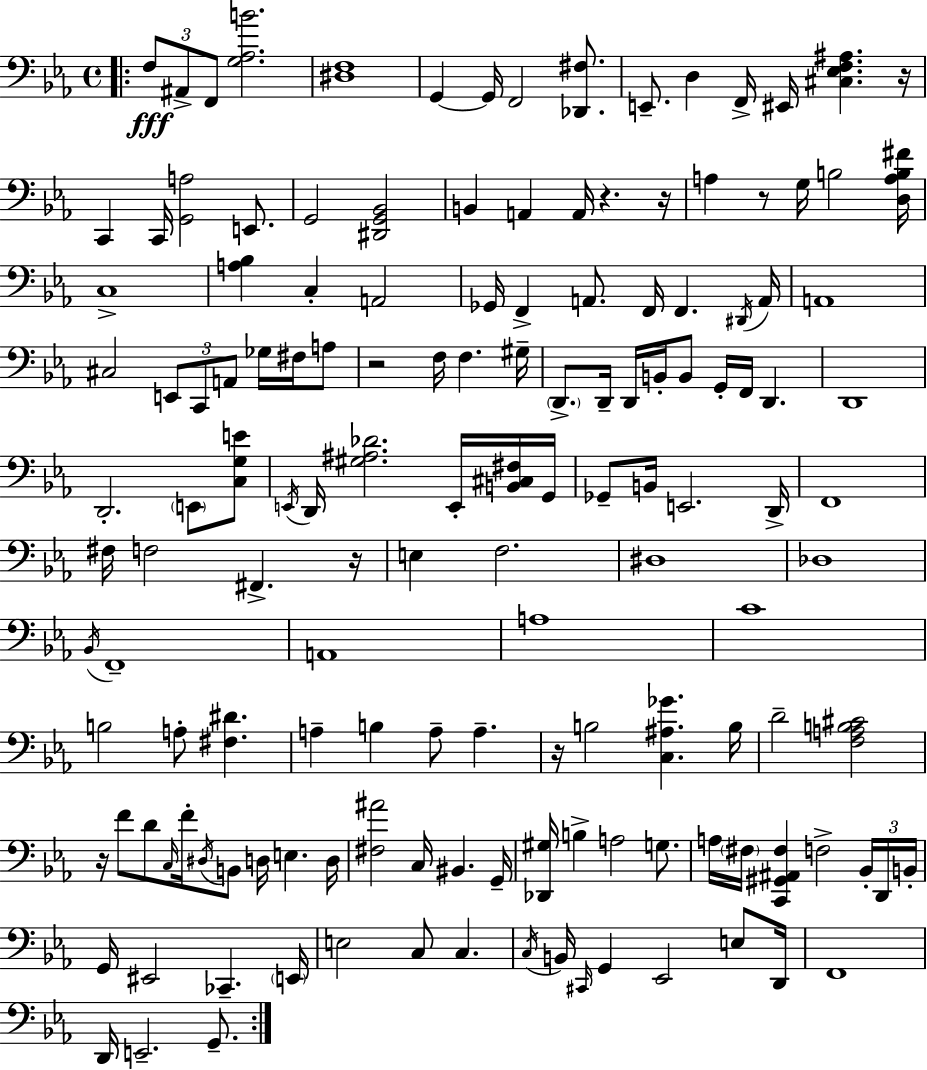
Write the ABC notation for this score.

X:1
T:
M:C
L:1/8
K:Cm clef=bass
|: (3!fff!F, !accent!^A,, F,, [G,_A,=B]6 | [^D,F,]8 | G,,2- G,,/2 F,,4 [_D,,^F,]3/2 | !tenuto!=E,,3/2 D,2 !accent!F,,/2 ^E,,/2 [^C,_E,F,^A,]3 z/2 |
C,,2 C,,/2 [G,,=A,]4 =E,,3/2 | G,,4 [^D,,G,,B,,]4 | =B,,2 =A,,2 =A,,/2 z3 z/2 | =A,2 z G,/2 =B,4 [D,=A,=B,^F]/2 |
!accent!C,8 | [=A,B,]2 .C,2 =A,,4 | _G,,/2 !accent!F,,2 =A,,3/2 F,,/2 F,,3 {/^D,,/2} =A,,/2 | =A,,8 |
^C,4 (3=E,, =C,, =A,, _G,/2 ^F,/2 =A, | z4 F,/2 F,3 !tenuto!^G,/2 | !accent!D,,3/2 !tenuto!D,,/2 D,,/2 .=B,,/2 =B,, .G,,/2 F,,/2 D,,3 | D,,8 |
.D,,6 =E,, [C,G,=E] | {/=E,,/2} D,,/2 [^G,^A,_D]6 .=E,,/2 [=B,,^C,^F,]/2 =G,,/2 | !tenuto!_G,, =B,,/2 =E,,6 !accent!D,,/2 | F,,8 |
^F,/2 =F,4 !accent!^F,,3 z/2 | =E,2 F,6 | ^D,8 | _D,8 |
{/B,,/2} !tenuto!F,,8 | =A,,8 | =A,8 | C8 |
=B,4 .=A, [^F,^D]3 | !tenuto!=A,2 =B,2 !tenuto!=A, !tenuto!=A,3 | z/2 =B,4 [C,^A,_G]3 =B,/2 | !tenuto!D4 [F,=A,=B,^C]4 |
z/2 F D {C,/2} .F/2 {/^D,/2} =B,, =D,/2 =E,3 =D,/2 | [^F,^A]4 C,/2 ^B,,3 !tenuto!G,,/2 | [_D,,^G,]/2 !accent!=B,2 =A,4 =G,3/2 | =A,/2 ^F,/2 [C,,^G,,^A,,^F,]2 !accent!=F,4 (3.B,,/2 D,,/2 .=B,,/2 |
G,,/2 ^E,,4 !tenuto!_C,,3 =E,,/2 | =E,4 C, C,3 | {/C,/2} =B,,/2 {^C,,/2} G,,2 E,,4 =E, D,,/2 | F,,8 |
D,,/2 !tenuto!=E,,6 !tenuto!G,,3/2 :|